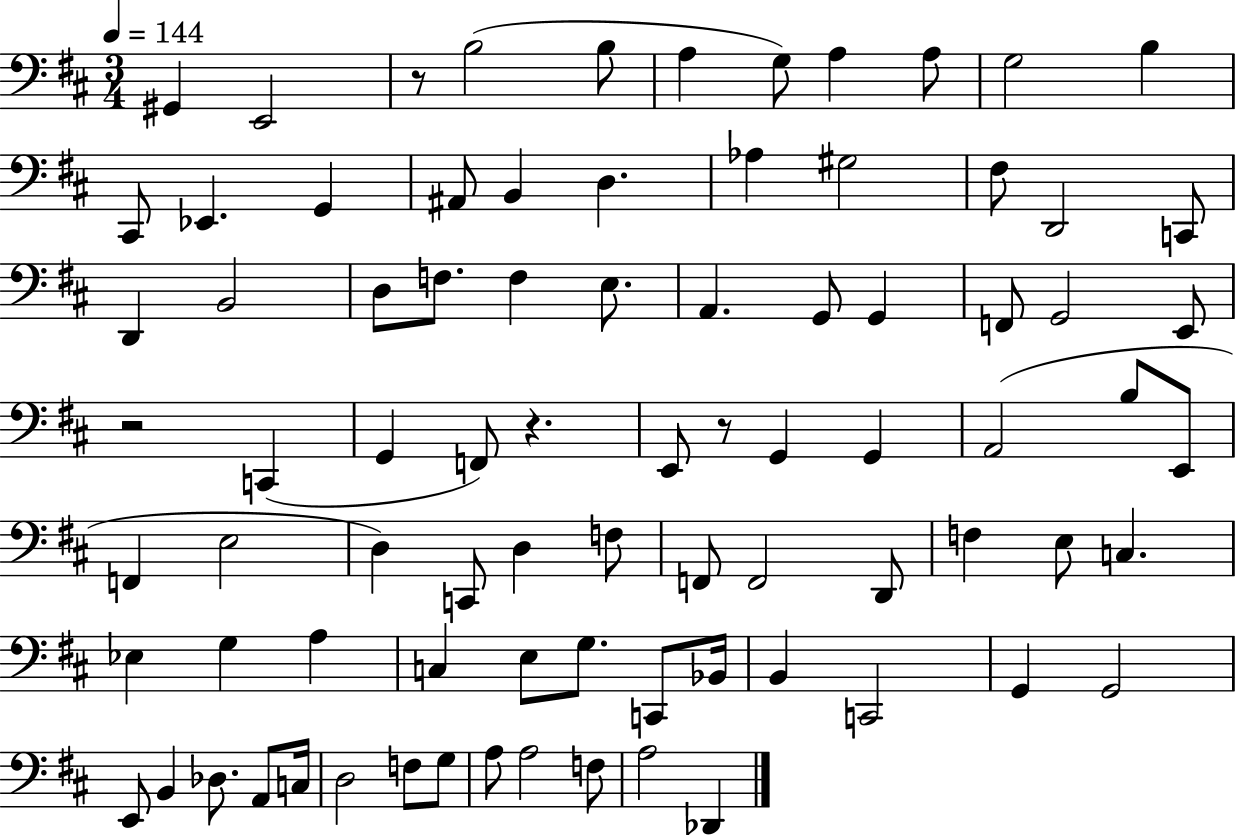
{
  \clef bass
  \numericTimeSignature
  \time 3/4
  \key d \major
  \tempo 4 = 144
  gis,4 e,2 | r8 b2( b8 | a4 g8) a4 a8 | g2 b4 | \break cis,8 ees,4. g,4 | ais,8 b,4 d4. | aes4 gis2 | fis8 d,2 c,8 | \break d,4 b,2 | d8 f8. f4 e8. | a,4. g,8 g,4 | f,8 g,2 e,8 | \break r2 c,4( | g,4 f,8) r4. | e,8 r8 g,4 g,4 | a,2( b8 e,8 | \break f,4 e2 | d4) c,8 d4 f8 | f,8 f,2 d,8 | f4 e8 c4. | \break ees4 g4 a4 | c4 e8 g8. c,8 bes,16 | b,4 c,2 | g,4 g,2 | \break e,8 b,4 des8. a,8 c16 | d2 f8 g8 | a8 a2 f8 | a2 des,4 | \break \bar "|."
}